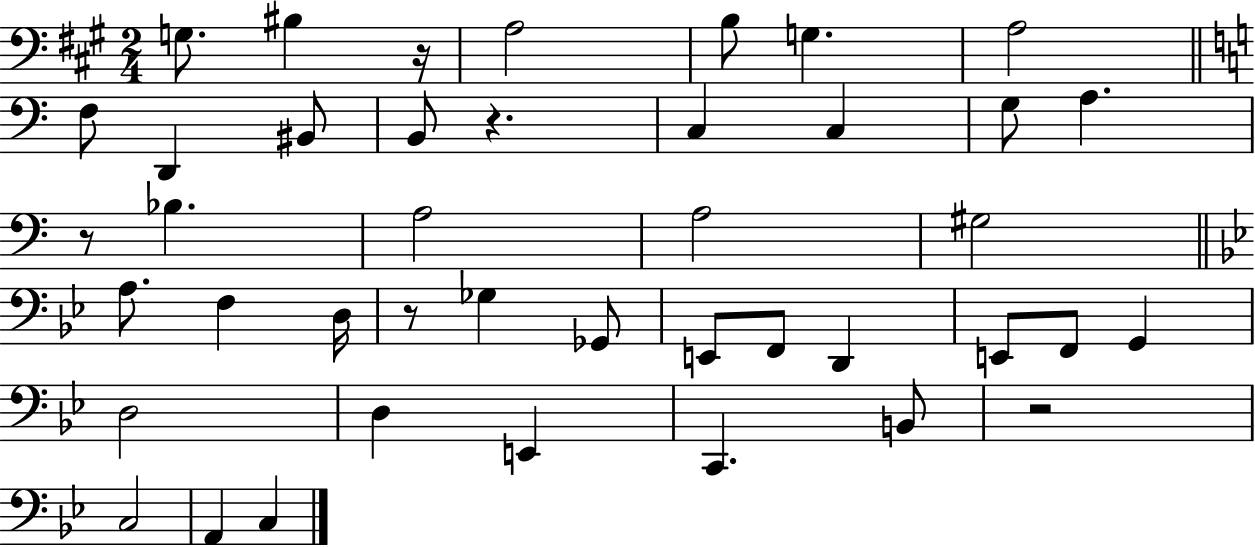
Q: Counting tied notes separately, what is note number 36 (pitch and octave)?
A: A2